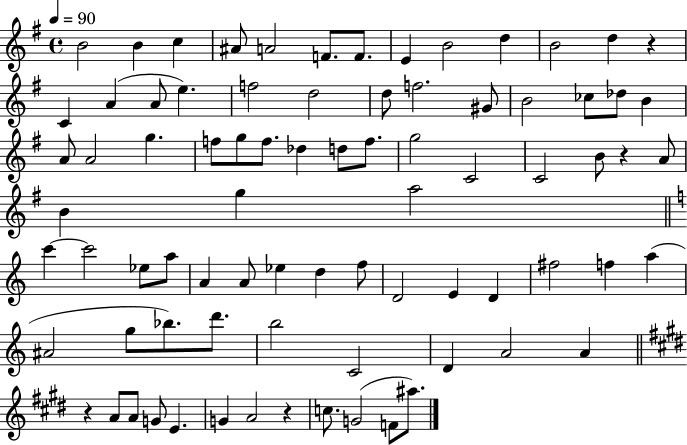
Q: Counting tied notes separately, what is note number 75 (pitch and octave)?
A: F4